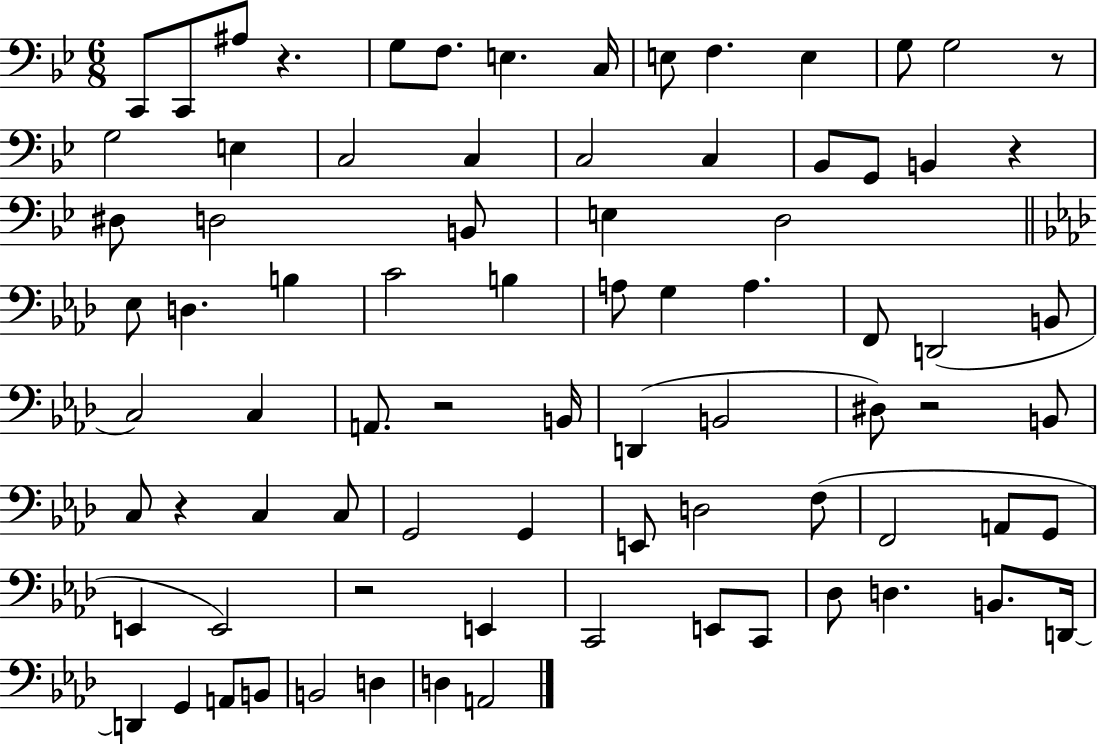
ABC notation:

X:1
T:
M:6/8
L:1/8
K:Bb clef=bass
C,, C,, ^A, z3 | G, F,3/2 =E,3 C,/2 | =E, F,3 =E,2 | G, G,4 z |
G,4 =E,2 | C,4 C,2 | C,4 C,2 | B,, G,, =B,,2 z2 |
^D, =D,4 =B,, | =E,2 D,4 ||
K:Ab clef=bass
E, =D,3 =B,2 | C4 =B,2 | =A, G,2 =A,3 | F,, (=D,,4 =B,, |
C,4) C,2 | =A,,3/2 z4 =B,,/2 | (=D,,2 =B,,4 | ^D,) z4 =B,, |
C, z2 C,2 C, | G,,4 G,,2 | =E,, =D,4 (F, | F,,4 =A,, G,, |
=E,,2 =E,,4) | z4 =E,,2 | C,,4 =E,, C,, | D, =D,3 =B,,3/2 =D,,/2- |
=D,,2 G,,2 =A,, =B,, | =B,,4 =D,2 | =D,2 =A,,4 |]